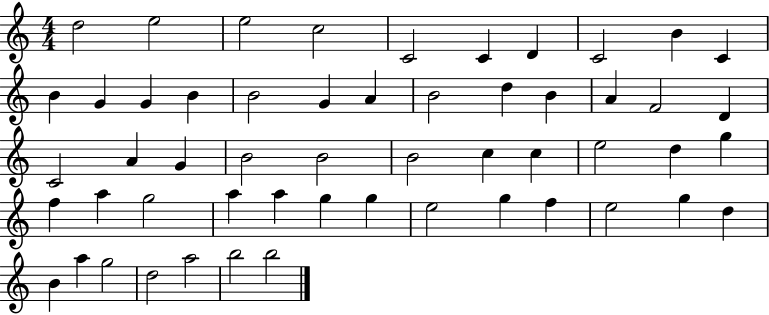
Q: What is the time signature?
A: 4/4